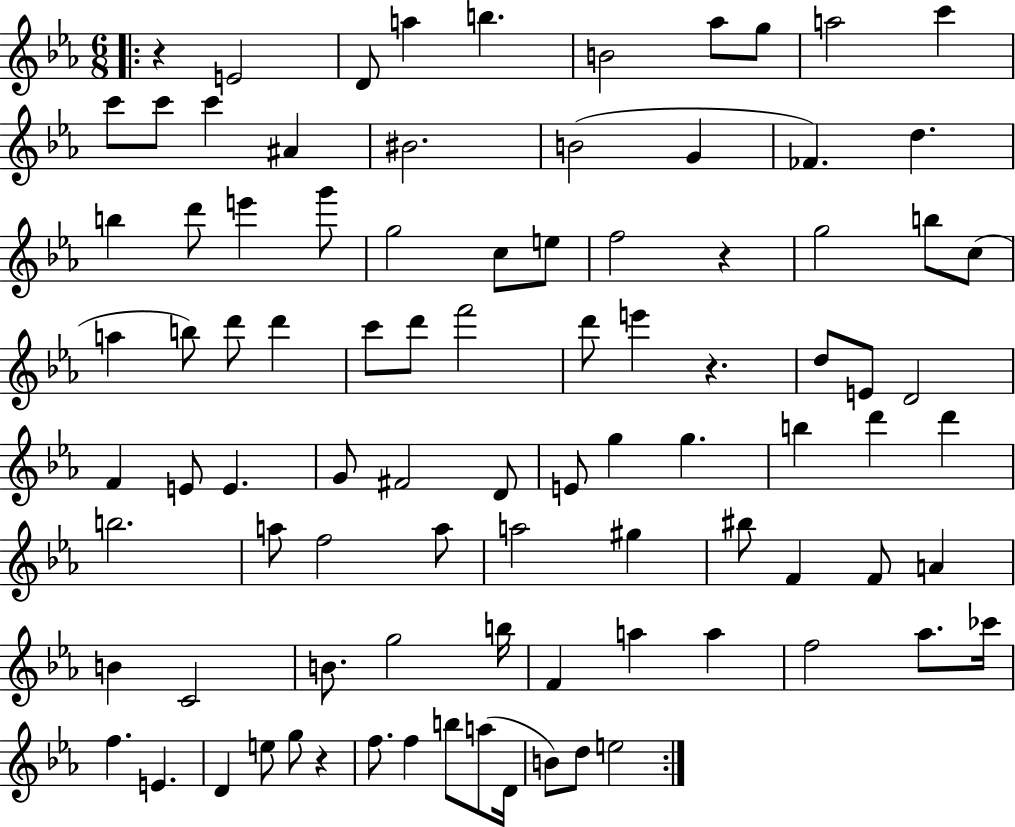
{
  \clef treble
  \numericTimeSignature
  \time 6/8
  \key ees \major
  \repeat volta 2 { \bar ".|:" r4 e'2 | d'8 a''4 b''4. | b'2 aes''8 g''8 | a''2 c'''4 | \break c'''8 c'''8 c'''4 ais'4 | bis'2. | b'2( g'4 | fes'4.) d''4. | \break b''4 d'''8 e'''4 g'''8 | g''2 c''8 e''8 | f''2 r4 | g''2 b''8 c''8( | \break a''4 b''8) d'''8 d'''4 | c'''8 d'''8 f'''2 | d'''8 e'''4 r4. | d''8 e'8 d'2 | \break f'4 e'8 e'4. | g'8 fis'2 d'8 | e'8 g''4 g''4. | b''4 d'''4 d'''4 | \break b''2. | a''8 f''2 a''8 | a''2 gis''4 | bis''8 f'4 f'8 a'4 | \break b'4 c'2 | b'8. g''2 b''16 | f'4 a''4 a''4 | f''2 aes''8. ces'''16 | \break f''4. e'4. | d'4 e''8 g''8 r4 | f''8. f''4 b''8 a''8( d'16 | b'8) d''8 e''2 | \break }
}